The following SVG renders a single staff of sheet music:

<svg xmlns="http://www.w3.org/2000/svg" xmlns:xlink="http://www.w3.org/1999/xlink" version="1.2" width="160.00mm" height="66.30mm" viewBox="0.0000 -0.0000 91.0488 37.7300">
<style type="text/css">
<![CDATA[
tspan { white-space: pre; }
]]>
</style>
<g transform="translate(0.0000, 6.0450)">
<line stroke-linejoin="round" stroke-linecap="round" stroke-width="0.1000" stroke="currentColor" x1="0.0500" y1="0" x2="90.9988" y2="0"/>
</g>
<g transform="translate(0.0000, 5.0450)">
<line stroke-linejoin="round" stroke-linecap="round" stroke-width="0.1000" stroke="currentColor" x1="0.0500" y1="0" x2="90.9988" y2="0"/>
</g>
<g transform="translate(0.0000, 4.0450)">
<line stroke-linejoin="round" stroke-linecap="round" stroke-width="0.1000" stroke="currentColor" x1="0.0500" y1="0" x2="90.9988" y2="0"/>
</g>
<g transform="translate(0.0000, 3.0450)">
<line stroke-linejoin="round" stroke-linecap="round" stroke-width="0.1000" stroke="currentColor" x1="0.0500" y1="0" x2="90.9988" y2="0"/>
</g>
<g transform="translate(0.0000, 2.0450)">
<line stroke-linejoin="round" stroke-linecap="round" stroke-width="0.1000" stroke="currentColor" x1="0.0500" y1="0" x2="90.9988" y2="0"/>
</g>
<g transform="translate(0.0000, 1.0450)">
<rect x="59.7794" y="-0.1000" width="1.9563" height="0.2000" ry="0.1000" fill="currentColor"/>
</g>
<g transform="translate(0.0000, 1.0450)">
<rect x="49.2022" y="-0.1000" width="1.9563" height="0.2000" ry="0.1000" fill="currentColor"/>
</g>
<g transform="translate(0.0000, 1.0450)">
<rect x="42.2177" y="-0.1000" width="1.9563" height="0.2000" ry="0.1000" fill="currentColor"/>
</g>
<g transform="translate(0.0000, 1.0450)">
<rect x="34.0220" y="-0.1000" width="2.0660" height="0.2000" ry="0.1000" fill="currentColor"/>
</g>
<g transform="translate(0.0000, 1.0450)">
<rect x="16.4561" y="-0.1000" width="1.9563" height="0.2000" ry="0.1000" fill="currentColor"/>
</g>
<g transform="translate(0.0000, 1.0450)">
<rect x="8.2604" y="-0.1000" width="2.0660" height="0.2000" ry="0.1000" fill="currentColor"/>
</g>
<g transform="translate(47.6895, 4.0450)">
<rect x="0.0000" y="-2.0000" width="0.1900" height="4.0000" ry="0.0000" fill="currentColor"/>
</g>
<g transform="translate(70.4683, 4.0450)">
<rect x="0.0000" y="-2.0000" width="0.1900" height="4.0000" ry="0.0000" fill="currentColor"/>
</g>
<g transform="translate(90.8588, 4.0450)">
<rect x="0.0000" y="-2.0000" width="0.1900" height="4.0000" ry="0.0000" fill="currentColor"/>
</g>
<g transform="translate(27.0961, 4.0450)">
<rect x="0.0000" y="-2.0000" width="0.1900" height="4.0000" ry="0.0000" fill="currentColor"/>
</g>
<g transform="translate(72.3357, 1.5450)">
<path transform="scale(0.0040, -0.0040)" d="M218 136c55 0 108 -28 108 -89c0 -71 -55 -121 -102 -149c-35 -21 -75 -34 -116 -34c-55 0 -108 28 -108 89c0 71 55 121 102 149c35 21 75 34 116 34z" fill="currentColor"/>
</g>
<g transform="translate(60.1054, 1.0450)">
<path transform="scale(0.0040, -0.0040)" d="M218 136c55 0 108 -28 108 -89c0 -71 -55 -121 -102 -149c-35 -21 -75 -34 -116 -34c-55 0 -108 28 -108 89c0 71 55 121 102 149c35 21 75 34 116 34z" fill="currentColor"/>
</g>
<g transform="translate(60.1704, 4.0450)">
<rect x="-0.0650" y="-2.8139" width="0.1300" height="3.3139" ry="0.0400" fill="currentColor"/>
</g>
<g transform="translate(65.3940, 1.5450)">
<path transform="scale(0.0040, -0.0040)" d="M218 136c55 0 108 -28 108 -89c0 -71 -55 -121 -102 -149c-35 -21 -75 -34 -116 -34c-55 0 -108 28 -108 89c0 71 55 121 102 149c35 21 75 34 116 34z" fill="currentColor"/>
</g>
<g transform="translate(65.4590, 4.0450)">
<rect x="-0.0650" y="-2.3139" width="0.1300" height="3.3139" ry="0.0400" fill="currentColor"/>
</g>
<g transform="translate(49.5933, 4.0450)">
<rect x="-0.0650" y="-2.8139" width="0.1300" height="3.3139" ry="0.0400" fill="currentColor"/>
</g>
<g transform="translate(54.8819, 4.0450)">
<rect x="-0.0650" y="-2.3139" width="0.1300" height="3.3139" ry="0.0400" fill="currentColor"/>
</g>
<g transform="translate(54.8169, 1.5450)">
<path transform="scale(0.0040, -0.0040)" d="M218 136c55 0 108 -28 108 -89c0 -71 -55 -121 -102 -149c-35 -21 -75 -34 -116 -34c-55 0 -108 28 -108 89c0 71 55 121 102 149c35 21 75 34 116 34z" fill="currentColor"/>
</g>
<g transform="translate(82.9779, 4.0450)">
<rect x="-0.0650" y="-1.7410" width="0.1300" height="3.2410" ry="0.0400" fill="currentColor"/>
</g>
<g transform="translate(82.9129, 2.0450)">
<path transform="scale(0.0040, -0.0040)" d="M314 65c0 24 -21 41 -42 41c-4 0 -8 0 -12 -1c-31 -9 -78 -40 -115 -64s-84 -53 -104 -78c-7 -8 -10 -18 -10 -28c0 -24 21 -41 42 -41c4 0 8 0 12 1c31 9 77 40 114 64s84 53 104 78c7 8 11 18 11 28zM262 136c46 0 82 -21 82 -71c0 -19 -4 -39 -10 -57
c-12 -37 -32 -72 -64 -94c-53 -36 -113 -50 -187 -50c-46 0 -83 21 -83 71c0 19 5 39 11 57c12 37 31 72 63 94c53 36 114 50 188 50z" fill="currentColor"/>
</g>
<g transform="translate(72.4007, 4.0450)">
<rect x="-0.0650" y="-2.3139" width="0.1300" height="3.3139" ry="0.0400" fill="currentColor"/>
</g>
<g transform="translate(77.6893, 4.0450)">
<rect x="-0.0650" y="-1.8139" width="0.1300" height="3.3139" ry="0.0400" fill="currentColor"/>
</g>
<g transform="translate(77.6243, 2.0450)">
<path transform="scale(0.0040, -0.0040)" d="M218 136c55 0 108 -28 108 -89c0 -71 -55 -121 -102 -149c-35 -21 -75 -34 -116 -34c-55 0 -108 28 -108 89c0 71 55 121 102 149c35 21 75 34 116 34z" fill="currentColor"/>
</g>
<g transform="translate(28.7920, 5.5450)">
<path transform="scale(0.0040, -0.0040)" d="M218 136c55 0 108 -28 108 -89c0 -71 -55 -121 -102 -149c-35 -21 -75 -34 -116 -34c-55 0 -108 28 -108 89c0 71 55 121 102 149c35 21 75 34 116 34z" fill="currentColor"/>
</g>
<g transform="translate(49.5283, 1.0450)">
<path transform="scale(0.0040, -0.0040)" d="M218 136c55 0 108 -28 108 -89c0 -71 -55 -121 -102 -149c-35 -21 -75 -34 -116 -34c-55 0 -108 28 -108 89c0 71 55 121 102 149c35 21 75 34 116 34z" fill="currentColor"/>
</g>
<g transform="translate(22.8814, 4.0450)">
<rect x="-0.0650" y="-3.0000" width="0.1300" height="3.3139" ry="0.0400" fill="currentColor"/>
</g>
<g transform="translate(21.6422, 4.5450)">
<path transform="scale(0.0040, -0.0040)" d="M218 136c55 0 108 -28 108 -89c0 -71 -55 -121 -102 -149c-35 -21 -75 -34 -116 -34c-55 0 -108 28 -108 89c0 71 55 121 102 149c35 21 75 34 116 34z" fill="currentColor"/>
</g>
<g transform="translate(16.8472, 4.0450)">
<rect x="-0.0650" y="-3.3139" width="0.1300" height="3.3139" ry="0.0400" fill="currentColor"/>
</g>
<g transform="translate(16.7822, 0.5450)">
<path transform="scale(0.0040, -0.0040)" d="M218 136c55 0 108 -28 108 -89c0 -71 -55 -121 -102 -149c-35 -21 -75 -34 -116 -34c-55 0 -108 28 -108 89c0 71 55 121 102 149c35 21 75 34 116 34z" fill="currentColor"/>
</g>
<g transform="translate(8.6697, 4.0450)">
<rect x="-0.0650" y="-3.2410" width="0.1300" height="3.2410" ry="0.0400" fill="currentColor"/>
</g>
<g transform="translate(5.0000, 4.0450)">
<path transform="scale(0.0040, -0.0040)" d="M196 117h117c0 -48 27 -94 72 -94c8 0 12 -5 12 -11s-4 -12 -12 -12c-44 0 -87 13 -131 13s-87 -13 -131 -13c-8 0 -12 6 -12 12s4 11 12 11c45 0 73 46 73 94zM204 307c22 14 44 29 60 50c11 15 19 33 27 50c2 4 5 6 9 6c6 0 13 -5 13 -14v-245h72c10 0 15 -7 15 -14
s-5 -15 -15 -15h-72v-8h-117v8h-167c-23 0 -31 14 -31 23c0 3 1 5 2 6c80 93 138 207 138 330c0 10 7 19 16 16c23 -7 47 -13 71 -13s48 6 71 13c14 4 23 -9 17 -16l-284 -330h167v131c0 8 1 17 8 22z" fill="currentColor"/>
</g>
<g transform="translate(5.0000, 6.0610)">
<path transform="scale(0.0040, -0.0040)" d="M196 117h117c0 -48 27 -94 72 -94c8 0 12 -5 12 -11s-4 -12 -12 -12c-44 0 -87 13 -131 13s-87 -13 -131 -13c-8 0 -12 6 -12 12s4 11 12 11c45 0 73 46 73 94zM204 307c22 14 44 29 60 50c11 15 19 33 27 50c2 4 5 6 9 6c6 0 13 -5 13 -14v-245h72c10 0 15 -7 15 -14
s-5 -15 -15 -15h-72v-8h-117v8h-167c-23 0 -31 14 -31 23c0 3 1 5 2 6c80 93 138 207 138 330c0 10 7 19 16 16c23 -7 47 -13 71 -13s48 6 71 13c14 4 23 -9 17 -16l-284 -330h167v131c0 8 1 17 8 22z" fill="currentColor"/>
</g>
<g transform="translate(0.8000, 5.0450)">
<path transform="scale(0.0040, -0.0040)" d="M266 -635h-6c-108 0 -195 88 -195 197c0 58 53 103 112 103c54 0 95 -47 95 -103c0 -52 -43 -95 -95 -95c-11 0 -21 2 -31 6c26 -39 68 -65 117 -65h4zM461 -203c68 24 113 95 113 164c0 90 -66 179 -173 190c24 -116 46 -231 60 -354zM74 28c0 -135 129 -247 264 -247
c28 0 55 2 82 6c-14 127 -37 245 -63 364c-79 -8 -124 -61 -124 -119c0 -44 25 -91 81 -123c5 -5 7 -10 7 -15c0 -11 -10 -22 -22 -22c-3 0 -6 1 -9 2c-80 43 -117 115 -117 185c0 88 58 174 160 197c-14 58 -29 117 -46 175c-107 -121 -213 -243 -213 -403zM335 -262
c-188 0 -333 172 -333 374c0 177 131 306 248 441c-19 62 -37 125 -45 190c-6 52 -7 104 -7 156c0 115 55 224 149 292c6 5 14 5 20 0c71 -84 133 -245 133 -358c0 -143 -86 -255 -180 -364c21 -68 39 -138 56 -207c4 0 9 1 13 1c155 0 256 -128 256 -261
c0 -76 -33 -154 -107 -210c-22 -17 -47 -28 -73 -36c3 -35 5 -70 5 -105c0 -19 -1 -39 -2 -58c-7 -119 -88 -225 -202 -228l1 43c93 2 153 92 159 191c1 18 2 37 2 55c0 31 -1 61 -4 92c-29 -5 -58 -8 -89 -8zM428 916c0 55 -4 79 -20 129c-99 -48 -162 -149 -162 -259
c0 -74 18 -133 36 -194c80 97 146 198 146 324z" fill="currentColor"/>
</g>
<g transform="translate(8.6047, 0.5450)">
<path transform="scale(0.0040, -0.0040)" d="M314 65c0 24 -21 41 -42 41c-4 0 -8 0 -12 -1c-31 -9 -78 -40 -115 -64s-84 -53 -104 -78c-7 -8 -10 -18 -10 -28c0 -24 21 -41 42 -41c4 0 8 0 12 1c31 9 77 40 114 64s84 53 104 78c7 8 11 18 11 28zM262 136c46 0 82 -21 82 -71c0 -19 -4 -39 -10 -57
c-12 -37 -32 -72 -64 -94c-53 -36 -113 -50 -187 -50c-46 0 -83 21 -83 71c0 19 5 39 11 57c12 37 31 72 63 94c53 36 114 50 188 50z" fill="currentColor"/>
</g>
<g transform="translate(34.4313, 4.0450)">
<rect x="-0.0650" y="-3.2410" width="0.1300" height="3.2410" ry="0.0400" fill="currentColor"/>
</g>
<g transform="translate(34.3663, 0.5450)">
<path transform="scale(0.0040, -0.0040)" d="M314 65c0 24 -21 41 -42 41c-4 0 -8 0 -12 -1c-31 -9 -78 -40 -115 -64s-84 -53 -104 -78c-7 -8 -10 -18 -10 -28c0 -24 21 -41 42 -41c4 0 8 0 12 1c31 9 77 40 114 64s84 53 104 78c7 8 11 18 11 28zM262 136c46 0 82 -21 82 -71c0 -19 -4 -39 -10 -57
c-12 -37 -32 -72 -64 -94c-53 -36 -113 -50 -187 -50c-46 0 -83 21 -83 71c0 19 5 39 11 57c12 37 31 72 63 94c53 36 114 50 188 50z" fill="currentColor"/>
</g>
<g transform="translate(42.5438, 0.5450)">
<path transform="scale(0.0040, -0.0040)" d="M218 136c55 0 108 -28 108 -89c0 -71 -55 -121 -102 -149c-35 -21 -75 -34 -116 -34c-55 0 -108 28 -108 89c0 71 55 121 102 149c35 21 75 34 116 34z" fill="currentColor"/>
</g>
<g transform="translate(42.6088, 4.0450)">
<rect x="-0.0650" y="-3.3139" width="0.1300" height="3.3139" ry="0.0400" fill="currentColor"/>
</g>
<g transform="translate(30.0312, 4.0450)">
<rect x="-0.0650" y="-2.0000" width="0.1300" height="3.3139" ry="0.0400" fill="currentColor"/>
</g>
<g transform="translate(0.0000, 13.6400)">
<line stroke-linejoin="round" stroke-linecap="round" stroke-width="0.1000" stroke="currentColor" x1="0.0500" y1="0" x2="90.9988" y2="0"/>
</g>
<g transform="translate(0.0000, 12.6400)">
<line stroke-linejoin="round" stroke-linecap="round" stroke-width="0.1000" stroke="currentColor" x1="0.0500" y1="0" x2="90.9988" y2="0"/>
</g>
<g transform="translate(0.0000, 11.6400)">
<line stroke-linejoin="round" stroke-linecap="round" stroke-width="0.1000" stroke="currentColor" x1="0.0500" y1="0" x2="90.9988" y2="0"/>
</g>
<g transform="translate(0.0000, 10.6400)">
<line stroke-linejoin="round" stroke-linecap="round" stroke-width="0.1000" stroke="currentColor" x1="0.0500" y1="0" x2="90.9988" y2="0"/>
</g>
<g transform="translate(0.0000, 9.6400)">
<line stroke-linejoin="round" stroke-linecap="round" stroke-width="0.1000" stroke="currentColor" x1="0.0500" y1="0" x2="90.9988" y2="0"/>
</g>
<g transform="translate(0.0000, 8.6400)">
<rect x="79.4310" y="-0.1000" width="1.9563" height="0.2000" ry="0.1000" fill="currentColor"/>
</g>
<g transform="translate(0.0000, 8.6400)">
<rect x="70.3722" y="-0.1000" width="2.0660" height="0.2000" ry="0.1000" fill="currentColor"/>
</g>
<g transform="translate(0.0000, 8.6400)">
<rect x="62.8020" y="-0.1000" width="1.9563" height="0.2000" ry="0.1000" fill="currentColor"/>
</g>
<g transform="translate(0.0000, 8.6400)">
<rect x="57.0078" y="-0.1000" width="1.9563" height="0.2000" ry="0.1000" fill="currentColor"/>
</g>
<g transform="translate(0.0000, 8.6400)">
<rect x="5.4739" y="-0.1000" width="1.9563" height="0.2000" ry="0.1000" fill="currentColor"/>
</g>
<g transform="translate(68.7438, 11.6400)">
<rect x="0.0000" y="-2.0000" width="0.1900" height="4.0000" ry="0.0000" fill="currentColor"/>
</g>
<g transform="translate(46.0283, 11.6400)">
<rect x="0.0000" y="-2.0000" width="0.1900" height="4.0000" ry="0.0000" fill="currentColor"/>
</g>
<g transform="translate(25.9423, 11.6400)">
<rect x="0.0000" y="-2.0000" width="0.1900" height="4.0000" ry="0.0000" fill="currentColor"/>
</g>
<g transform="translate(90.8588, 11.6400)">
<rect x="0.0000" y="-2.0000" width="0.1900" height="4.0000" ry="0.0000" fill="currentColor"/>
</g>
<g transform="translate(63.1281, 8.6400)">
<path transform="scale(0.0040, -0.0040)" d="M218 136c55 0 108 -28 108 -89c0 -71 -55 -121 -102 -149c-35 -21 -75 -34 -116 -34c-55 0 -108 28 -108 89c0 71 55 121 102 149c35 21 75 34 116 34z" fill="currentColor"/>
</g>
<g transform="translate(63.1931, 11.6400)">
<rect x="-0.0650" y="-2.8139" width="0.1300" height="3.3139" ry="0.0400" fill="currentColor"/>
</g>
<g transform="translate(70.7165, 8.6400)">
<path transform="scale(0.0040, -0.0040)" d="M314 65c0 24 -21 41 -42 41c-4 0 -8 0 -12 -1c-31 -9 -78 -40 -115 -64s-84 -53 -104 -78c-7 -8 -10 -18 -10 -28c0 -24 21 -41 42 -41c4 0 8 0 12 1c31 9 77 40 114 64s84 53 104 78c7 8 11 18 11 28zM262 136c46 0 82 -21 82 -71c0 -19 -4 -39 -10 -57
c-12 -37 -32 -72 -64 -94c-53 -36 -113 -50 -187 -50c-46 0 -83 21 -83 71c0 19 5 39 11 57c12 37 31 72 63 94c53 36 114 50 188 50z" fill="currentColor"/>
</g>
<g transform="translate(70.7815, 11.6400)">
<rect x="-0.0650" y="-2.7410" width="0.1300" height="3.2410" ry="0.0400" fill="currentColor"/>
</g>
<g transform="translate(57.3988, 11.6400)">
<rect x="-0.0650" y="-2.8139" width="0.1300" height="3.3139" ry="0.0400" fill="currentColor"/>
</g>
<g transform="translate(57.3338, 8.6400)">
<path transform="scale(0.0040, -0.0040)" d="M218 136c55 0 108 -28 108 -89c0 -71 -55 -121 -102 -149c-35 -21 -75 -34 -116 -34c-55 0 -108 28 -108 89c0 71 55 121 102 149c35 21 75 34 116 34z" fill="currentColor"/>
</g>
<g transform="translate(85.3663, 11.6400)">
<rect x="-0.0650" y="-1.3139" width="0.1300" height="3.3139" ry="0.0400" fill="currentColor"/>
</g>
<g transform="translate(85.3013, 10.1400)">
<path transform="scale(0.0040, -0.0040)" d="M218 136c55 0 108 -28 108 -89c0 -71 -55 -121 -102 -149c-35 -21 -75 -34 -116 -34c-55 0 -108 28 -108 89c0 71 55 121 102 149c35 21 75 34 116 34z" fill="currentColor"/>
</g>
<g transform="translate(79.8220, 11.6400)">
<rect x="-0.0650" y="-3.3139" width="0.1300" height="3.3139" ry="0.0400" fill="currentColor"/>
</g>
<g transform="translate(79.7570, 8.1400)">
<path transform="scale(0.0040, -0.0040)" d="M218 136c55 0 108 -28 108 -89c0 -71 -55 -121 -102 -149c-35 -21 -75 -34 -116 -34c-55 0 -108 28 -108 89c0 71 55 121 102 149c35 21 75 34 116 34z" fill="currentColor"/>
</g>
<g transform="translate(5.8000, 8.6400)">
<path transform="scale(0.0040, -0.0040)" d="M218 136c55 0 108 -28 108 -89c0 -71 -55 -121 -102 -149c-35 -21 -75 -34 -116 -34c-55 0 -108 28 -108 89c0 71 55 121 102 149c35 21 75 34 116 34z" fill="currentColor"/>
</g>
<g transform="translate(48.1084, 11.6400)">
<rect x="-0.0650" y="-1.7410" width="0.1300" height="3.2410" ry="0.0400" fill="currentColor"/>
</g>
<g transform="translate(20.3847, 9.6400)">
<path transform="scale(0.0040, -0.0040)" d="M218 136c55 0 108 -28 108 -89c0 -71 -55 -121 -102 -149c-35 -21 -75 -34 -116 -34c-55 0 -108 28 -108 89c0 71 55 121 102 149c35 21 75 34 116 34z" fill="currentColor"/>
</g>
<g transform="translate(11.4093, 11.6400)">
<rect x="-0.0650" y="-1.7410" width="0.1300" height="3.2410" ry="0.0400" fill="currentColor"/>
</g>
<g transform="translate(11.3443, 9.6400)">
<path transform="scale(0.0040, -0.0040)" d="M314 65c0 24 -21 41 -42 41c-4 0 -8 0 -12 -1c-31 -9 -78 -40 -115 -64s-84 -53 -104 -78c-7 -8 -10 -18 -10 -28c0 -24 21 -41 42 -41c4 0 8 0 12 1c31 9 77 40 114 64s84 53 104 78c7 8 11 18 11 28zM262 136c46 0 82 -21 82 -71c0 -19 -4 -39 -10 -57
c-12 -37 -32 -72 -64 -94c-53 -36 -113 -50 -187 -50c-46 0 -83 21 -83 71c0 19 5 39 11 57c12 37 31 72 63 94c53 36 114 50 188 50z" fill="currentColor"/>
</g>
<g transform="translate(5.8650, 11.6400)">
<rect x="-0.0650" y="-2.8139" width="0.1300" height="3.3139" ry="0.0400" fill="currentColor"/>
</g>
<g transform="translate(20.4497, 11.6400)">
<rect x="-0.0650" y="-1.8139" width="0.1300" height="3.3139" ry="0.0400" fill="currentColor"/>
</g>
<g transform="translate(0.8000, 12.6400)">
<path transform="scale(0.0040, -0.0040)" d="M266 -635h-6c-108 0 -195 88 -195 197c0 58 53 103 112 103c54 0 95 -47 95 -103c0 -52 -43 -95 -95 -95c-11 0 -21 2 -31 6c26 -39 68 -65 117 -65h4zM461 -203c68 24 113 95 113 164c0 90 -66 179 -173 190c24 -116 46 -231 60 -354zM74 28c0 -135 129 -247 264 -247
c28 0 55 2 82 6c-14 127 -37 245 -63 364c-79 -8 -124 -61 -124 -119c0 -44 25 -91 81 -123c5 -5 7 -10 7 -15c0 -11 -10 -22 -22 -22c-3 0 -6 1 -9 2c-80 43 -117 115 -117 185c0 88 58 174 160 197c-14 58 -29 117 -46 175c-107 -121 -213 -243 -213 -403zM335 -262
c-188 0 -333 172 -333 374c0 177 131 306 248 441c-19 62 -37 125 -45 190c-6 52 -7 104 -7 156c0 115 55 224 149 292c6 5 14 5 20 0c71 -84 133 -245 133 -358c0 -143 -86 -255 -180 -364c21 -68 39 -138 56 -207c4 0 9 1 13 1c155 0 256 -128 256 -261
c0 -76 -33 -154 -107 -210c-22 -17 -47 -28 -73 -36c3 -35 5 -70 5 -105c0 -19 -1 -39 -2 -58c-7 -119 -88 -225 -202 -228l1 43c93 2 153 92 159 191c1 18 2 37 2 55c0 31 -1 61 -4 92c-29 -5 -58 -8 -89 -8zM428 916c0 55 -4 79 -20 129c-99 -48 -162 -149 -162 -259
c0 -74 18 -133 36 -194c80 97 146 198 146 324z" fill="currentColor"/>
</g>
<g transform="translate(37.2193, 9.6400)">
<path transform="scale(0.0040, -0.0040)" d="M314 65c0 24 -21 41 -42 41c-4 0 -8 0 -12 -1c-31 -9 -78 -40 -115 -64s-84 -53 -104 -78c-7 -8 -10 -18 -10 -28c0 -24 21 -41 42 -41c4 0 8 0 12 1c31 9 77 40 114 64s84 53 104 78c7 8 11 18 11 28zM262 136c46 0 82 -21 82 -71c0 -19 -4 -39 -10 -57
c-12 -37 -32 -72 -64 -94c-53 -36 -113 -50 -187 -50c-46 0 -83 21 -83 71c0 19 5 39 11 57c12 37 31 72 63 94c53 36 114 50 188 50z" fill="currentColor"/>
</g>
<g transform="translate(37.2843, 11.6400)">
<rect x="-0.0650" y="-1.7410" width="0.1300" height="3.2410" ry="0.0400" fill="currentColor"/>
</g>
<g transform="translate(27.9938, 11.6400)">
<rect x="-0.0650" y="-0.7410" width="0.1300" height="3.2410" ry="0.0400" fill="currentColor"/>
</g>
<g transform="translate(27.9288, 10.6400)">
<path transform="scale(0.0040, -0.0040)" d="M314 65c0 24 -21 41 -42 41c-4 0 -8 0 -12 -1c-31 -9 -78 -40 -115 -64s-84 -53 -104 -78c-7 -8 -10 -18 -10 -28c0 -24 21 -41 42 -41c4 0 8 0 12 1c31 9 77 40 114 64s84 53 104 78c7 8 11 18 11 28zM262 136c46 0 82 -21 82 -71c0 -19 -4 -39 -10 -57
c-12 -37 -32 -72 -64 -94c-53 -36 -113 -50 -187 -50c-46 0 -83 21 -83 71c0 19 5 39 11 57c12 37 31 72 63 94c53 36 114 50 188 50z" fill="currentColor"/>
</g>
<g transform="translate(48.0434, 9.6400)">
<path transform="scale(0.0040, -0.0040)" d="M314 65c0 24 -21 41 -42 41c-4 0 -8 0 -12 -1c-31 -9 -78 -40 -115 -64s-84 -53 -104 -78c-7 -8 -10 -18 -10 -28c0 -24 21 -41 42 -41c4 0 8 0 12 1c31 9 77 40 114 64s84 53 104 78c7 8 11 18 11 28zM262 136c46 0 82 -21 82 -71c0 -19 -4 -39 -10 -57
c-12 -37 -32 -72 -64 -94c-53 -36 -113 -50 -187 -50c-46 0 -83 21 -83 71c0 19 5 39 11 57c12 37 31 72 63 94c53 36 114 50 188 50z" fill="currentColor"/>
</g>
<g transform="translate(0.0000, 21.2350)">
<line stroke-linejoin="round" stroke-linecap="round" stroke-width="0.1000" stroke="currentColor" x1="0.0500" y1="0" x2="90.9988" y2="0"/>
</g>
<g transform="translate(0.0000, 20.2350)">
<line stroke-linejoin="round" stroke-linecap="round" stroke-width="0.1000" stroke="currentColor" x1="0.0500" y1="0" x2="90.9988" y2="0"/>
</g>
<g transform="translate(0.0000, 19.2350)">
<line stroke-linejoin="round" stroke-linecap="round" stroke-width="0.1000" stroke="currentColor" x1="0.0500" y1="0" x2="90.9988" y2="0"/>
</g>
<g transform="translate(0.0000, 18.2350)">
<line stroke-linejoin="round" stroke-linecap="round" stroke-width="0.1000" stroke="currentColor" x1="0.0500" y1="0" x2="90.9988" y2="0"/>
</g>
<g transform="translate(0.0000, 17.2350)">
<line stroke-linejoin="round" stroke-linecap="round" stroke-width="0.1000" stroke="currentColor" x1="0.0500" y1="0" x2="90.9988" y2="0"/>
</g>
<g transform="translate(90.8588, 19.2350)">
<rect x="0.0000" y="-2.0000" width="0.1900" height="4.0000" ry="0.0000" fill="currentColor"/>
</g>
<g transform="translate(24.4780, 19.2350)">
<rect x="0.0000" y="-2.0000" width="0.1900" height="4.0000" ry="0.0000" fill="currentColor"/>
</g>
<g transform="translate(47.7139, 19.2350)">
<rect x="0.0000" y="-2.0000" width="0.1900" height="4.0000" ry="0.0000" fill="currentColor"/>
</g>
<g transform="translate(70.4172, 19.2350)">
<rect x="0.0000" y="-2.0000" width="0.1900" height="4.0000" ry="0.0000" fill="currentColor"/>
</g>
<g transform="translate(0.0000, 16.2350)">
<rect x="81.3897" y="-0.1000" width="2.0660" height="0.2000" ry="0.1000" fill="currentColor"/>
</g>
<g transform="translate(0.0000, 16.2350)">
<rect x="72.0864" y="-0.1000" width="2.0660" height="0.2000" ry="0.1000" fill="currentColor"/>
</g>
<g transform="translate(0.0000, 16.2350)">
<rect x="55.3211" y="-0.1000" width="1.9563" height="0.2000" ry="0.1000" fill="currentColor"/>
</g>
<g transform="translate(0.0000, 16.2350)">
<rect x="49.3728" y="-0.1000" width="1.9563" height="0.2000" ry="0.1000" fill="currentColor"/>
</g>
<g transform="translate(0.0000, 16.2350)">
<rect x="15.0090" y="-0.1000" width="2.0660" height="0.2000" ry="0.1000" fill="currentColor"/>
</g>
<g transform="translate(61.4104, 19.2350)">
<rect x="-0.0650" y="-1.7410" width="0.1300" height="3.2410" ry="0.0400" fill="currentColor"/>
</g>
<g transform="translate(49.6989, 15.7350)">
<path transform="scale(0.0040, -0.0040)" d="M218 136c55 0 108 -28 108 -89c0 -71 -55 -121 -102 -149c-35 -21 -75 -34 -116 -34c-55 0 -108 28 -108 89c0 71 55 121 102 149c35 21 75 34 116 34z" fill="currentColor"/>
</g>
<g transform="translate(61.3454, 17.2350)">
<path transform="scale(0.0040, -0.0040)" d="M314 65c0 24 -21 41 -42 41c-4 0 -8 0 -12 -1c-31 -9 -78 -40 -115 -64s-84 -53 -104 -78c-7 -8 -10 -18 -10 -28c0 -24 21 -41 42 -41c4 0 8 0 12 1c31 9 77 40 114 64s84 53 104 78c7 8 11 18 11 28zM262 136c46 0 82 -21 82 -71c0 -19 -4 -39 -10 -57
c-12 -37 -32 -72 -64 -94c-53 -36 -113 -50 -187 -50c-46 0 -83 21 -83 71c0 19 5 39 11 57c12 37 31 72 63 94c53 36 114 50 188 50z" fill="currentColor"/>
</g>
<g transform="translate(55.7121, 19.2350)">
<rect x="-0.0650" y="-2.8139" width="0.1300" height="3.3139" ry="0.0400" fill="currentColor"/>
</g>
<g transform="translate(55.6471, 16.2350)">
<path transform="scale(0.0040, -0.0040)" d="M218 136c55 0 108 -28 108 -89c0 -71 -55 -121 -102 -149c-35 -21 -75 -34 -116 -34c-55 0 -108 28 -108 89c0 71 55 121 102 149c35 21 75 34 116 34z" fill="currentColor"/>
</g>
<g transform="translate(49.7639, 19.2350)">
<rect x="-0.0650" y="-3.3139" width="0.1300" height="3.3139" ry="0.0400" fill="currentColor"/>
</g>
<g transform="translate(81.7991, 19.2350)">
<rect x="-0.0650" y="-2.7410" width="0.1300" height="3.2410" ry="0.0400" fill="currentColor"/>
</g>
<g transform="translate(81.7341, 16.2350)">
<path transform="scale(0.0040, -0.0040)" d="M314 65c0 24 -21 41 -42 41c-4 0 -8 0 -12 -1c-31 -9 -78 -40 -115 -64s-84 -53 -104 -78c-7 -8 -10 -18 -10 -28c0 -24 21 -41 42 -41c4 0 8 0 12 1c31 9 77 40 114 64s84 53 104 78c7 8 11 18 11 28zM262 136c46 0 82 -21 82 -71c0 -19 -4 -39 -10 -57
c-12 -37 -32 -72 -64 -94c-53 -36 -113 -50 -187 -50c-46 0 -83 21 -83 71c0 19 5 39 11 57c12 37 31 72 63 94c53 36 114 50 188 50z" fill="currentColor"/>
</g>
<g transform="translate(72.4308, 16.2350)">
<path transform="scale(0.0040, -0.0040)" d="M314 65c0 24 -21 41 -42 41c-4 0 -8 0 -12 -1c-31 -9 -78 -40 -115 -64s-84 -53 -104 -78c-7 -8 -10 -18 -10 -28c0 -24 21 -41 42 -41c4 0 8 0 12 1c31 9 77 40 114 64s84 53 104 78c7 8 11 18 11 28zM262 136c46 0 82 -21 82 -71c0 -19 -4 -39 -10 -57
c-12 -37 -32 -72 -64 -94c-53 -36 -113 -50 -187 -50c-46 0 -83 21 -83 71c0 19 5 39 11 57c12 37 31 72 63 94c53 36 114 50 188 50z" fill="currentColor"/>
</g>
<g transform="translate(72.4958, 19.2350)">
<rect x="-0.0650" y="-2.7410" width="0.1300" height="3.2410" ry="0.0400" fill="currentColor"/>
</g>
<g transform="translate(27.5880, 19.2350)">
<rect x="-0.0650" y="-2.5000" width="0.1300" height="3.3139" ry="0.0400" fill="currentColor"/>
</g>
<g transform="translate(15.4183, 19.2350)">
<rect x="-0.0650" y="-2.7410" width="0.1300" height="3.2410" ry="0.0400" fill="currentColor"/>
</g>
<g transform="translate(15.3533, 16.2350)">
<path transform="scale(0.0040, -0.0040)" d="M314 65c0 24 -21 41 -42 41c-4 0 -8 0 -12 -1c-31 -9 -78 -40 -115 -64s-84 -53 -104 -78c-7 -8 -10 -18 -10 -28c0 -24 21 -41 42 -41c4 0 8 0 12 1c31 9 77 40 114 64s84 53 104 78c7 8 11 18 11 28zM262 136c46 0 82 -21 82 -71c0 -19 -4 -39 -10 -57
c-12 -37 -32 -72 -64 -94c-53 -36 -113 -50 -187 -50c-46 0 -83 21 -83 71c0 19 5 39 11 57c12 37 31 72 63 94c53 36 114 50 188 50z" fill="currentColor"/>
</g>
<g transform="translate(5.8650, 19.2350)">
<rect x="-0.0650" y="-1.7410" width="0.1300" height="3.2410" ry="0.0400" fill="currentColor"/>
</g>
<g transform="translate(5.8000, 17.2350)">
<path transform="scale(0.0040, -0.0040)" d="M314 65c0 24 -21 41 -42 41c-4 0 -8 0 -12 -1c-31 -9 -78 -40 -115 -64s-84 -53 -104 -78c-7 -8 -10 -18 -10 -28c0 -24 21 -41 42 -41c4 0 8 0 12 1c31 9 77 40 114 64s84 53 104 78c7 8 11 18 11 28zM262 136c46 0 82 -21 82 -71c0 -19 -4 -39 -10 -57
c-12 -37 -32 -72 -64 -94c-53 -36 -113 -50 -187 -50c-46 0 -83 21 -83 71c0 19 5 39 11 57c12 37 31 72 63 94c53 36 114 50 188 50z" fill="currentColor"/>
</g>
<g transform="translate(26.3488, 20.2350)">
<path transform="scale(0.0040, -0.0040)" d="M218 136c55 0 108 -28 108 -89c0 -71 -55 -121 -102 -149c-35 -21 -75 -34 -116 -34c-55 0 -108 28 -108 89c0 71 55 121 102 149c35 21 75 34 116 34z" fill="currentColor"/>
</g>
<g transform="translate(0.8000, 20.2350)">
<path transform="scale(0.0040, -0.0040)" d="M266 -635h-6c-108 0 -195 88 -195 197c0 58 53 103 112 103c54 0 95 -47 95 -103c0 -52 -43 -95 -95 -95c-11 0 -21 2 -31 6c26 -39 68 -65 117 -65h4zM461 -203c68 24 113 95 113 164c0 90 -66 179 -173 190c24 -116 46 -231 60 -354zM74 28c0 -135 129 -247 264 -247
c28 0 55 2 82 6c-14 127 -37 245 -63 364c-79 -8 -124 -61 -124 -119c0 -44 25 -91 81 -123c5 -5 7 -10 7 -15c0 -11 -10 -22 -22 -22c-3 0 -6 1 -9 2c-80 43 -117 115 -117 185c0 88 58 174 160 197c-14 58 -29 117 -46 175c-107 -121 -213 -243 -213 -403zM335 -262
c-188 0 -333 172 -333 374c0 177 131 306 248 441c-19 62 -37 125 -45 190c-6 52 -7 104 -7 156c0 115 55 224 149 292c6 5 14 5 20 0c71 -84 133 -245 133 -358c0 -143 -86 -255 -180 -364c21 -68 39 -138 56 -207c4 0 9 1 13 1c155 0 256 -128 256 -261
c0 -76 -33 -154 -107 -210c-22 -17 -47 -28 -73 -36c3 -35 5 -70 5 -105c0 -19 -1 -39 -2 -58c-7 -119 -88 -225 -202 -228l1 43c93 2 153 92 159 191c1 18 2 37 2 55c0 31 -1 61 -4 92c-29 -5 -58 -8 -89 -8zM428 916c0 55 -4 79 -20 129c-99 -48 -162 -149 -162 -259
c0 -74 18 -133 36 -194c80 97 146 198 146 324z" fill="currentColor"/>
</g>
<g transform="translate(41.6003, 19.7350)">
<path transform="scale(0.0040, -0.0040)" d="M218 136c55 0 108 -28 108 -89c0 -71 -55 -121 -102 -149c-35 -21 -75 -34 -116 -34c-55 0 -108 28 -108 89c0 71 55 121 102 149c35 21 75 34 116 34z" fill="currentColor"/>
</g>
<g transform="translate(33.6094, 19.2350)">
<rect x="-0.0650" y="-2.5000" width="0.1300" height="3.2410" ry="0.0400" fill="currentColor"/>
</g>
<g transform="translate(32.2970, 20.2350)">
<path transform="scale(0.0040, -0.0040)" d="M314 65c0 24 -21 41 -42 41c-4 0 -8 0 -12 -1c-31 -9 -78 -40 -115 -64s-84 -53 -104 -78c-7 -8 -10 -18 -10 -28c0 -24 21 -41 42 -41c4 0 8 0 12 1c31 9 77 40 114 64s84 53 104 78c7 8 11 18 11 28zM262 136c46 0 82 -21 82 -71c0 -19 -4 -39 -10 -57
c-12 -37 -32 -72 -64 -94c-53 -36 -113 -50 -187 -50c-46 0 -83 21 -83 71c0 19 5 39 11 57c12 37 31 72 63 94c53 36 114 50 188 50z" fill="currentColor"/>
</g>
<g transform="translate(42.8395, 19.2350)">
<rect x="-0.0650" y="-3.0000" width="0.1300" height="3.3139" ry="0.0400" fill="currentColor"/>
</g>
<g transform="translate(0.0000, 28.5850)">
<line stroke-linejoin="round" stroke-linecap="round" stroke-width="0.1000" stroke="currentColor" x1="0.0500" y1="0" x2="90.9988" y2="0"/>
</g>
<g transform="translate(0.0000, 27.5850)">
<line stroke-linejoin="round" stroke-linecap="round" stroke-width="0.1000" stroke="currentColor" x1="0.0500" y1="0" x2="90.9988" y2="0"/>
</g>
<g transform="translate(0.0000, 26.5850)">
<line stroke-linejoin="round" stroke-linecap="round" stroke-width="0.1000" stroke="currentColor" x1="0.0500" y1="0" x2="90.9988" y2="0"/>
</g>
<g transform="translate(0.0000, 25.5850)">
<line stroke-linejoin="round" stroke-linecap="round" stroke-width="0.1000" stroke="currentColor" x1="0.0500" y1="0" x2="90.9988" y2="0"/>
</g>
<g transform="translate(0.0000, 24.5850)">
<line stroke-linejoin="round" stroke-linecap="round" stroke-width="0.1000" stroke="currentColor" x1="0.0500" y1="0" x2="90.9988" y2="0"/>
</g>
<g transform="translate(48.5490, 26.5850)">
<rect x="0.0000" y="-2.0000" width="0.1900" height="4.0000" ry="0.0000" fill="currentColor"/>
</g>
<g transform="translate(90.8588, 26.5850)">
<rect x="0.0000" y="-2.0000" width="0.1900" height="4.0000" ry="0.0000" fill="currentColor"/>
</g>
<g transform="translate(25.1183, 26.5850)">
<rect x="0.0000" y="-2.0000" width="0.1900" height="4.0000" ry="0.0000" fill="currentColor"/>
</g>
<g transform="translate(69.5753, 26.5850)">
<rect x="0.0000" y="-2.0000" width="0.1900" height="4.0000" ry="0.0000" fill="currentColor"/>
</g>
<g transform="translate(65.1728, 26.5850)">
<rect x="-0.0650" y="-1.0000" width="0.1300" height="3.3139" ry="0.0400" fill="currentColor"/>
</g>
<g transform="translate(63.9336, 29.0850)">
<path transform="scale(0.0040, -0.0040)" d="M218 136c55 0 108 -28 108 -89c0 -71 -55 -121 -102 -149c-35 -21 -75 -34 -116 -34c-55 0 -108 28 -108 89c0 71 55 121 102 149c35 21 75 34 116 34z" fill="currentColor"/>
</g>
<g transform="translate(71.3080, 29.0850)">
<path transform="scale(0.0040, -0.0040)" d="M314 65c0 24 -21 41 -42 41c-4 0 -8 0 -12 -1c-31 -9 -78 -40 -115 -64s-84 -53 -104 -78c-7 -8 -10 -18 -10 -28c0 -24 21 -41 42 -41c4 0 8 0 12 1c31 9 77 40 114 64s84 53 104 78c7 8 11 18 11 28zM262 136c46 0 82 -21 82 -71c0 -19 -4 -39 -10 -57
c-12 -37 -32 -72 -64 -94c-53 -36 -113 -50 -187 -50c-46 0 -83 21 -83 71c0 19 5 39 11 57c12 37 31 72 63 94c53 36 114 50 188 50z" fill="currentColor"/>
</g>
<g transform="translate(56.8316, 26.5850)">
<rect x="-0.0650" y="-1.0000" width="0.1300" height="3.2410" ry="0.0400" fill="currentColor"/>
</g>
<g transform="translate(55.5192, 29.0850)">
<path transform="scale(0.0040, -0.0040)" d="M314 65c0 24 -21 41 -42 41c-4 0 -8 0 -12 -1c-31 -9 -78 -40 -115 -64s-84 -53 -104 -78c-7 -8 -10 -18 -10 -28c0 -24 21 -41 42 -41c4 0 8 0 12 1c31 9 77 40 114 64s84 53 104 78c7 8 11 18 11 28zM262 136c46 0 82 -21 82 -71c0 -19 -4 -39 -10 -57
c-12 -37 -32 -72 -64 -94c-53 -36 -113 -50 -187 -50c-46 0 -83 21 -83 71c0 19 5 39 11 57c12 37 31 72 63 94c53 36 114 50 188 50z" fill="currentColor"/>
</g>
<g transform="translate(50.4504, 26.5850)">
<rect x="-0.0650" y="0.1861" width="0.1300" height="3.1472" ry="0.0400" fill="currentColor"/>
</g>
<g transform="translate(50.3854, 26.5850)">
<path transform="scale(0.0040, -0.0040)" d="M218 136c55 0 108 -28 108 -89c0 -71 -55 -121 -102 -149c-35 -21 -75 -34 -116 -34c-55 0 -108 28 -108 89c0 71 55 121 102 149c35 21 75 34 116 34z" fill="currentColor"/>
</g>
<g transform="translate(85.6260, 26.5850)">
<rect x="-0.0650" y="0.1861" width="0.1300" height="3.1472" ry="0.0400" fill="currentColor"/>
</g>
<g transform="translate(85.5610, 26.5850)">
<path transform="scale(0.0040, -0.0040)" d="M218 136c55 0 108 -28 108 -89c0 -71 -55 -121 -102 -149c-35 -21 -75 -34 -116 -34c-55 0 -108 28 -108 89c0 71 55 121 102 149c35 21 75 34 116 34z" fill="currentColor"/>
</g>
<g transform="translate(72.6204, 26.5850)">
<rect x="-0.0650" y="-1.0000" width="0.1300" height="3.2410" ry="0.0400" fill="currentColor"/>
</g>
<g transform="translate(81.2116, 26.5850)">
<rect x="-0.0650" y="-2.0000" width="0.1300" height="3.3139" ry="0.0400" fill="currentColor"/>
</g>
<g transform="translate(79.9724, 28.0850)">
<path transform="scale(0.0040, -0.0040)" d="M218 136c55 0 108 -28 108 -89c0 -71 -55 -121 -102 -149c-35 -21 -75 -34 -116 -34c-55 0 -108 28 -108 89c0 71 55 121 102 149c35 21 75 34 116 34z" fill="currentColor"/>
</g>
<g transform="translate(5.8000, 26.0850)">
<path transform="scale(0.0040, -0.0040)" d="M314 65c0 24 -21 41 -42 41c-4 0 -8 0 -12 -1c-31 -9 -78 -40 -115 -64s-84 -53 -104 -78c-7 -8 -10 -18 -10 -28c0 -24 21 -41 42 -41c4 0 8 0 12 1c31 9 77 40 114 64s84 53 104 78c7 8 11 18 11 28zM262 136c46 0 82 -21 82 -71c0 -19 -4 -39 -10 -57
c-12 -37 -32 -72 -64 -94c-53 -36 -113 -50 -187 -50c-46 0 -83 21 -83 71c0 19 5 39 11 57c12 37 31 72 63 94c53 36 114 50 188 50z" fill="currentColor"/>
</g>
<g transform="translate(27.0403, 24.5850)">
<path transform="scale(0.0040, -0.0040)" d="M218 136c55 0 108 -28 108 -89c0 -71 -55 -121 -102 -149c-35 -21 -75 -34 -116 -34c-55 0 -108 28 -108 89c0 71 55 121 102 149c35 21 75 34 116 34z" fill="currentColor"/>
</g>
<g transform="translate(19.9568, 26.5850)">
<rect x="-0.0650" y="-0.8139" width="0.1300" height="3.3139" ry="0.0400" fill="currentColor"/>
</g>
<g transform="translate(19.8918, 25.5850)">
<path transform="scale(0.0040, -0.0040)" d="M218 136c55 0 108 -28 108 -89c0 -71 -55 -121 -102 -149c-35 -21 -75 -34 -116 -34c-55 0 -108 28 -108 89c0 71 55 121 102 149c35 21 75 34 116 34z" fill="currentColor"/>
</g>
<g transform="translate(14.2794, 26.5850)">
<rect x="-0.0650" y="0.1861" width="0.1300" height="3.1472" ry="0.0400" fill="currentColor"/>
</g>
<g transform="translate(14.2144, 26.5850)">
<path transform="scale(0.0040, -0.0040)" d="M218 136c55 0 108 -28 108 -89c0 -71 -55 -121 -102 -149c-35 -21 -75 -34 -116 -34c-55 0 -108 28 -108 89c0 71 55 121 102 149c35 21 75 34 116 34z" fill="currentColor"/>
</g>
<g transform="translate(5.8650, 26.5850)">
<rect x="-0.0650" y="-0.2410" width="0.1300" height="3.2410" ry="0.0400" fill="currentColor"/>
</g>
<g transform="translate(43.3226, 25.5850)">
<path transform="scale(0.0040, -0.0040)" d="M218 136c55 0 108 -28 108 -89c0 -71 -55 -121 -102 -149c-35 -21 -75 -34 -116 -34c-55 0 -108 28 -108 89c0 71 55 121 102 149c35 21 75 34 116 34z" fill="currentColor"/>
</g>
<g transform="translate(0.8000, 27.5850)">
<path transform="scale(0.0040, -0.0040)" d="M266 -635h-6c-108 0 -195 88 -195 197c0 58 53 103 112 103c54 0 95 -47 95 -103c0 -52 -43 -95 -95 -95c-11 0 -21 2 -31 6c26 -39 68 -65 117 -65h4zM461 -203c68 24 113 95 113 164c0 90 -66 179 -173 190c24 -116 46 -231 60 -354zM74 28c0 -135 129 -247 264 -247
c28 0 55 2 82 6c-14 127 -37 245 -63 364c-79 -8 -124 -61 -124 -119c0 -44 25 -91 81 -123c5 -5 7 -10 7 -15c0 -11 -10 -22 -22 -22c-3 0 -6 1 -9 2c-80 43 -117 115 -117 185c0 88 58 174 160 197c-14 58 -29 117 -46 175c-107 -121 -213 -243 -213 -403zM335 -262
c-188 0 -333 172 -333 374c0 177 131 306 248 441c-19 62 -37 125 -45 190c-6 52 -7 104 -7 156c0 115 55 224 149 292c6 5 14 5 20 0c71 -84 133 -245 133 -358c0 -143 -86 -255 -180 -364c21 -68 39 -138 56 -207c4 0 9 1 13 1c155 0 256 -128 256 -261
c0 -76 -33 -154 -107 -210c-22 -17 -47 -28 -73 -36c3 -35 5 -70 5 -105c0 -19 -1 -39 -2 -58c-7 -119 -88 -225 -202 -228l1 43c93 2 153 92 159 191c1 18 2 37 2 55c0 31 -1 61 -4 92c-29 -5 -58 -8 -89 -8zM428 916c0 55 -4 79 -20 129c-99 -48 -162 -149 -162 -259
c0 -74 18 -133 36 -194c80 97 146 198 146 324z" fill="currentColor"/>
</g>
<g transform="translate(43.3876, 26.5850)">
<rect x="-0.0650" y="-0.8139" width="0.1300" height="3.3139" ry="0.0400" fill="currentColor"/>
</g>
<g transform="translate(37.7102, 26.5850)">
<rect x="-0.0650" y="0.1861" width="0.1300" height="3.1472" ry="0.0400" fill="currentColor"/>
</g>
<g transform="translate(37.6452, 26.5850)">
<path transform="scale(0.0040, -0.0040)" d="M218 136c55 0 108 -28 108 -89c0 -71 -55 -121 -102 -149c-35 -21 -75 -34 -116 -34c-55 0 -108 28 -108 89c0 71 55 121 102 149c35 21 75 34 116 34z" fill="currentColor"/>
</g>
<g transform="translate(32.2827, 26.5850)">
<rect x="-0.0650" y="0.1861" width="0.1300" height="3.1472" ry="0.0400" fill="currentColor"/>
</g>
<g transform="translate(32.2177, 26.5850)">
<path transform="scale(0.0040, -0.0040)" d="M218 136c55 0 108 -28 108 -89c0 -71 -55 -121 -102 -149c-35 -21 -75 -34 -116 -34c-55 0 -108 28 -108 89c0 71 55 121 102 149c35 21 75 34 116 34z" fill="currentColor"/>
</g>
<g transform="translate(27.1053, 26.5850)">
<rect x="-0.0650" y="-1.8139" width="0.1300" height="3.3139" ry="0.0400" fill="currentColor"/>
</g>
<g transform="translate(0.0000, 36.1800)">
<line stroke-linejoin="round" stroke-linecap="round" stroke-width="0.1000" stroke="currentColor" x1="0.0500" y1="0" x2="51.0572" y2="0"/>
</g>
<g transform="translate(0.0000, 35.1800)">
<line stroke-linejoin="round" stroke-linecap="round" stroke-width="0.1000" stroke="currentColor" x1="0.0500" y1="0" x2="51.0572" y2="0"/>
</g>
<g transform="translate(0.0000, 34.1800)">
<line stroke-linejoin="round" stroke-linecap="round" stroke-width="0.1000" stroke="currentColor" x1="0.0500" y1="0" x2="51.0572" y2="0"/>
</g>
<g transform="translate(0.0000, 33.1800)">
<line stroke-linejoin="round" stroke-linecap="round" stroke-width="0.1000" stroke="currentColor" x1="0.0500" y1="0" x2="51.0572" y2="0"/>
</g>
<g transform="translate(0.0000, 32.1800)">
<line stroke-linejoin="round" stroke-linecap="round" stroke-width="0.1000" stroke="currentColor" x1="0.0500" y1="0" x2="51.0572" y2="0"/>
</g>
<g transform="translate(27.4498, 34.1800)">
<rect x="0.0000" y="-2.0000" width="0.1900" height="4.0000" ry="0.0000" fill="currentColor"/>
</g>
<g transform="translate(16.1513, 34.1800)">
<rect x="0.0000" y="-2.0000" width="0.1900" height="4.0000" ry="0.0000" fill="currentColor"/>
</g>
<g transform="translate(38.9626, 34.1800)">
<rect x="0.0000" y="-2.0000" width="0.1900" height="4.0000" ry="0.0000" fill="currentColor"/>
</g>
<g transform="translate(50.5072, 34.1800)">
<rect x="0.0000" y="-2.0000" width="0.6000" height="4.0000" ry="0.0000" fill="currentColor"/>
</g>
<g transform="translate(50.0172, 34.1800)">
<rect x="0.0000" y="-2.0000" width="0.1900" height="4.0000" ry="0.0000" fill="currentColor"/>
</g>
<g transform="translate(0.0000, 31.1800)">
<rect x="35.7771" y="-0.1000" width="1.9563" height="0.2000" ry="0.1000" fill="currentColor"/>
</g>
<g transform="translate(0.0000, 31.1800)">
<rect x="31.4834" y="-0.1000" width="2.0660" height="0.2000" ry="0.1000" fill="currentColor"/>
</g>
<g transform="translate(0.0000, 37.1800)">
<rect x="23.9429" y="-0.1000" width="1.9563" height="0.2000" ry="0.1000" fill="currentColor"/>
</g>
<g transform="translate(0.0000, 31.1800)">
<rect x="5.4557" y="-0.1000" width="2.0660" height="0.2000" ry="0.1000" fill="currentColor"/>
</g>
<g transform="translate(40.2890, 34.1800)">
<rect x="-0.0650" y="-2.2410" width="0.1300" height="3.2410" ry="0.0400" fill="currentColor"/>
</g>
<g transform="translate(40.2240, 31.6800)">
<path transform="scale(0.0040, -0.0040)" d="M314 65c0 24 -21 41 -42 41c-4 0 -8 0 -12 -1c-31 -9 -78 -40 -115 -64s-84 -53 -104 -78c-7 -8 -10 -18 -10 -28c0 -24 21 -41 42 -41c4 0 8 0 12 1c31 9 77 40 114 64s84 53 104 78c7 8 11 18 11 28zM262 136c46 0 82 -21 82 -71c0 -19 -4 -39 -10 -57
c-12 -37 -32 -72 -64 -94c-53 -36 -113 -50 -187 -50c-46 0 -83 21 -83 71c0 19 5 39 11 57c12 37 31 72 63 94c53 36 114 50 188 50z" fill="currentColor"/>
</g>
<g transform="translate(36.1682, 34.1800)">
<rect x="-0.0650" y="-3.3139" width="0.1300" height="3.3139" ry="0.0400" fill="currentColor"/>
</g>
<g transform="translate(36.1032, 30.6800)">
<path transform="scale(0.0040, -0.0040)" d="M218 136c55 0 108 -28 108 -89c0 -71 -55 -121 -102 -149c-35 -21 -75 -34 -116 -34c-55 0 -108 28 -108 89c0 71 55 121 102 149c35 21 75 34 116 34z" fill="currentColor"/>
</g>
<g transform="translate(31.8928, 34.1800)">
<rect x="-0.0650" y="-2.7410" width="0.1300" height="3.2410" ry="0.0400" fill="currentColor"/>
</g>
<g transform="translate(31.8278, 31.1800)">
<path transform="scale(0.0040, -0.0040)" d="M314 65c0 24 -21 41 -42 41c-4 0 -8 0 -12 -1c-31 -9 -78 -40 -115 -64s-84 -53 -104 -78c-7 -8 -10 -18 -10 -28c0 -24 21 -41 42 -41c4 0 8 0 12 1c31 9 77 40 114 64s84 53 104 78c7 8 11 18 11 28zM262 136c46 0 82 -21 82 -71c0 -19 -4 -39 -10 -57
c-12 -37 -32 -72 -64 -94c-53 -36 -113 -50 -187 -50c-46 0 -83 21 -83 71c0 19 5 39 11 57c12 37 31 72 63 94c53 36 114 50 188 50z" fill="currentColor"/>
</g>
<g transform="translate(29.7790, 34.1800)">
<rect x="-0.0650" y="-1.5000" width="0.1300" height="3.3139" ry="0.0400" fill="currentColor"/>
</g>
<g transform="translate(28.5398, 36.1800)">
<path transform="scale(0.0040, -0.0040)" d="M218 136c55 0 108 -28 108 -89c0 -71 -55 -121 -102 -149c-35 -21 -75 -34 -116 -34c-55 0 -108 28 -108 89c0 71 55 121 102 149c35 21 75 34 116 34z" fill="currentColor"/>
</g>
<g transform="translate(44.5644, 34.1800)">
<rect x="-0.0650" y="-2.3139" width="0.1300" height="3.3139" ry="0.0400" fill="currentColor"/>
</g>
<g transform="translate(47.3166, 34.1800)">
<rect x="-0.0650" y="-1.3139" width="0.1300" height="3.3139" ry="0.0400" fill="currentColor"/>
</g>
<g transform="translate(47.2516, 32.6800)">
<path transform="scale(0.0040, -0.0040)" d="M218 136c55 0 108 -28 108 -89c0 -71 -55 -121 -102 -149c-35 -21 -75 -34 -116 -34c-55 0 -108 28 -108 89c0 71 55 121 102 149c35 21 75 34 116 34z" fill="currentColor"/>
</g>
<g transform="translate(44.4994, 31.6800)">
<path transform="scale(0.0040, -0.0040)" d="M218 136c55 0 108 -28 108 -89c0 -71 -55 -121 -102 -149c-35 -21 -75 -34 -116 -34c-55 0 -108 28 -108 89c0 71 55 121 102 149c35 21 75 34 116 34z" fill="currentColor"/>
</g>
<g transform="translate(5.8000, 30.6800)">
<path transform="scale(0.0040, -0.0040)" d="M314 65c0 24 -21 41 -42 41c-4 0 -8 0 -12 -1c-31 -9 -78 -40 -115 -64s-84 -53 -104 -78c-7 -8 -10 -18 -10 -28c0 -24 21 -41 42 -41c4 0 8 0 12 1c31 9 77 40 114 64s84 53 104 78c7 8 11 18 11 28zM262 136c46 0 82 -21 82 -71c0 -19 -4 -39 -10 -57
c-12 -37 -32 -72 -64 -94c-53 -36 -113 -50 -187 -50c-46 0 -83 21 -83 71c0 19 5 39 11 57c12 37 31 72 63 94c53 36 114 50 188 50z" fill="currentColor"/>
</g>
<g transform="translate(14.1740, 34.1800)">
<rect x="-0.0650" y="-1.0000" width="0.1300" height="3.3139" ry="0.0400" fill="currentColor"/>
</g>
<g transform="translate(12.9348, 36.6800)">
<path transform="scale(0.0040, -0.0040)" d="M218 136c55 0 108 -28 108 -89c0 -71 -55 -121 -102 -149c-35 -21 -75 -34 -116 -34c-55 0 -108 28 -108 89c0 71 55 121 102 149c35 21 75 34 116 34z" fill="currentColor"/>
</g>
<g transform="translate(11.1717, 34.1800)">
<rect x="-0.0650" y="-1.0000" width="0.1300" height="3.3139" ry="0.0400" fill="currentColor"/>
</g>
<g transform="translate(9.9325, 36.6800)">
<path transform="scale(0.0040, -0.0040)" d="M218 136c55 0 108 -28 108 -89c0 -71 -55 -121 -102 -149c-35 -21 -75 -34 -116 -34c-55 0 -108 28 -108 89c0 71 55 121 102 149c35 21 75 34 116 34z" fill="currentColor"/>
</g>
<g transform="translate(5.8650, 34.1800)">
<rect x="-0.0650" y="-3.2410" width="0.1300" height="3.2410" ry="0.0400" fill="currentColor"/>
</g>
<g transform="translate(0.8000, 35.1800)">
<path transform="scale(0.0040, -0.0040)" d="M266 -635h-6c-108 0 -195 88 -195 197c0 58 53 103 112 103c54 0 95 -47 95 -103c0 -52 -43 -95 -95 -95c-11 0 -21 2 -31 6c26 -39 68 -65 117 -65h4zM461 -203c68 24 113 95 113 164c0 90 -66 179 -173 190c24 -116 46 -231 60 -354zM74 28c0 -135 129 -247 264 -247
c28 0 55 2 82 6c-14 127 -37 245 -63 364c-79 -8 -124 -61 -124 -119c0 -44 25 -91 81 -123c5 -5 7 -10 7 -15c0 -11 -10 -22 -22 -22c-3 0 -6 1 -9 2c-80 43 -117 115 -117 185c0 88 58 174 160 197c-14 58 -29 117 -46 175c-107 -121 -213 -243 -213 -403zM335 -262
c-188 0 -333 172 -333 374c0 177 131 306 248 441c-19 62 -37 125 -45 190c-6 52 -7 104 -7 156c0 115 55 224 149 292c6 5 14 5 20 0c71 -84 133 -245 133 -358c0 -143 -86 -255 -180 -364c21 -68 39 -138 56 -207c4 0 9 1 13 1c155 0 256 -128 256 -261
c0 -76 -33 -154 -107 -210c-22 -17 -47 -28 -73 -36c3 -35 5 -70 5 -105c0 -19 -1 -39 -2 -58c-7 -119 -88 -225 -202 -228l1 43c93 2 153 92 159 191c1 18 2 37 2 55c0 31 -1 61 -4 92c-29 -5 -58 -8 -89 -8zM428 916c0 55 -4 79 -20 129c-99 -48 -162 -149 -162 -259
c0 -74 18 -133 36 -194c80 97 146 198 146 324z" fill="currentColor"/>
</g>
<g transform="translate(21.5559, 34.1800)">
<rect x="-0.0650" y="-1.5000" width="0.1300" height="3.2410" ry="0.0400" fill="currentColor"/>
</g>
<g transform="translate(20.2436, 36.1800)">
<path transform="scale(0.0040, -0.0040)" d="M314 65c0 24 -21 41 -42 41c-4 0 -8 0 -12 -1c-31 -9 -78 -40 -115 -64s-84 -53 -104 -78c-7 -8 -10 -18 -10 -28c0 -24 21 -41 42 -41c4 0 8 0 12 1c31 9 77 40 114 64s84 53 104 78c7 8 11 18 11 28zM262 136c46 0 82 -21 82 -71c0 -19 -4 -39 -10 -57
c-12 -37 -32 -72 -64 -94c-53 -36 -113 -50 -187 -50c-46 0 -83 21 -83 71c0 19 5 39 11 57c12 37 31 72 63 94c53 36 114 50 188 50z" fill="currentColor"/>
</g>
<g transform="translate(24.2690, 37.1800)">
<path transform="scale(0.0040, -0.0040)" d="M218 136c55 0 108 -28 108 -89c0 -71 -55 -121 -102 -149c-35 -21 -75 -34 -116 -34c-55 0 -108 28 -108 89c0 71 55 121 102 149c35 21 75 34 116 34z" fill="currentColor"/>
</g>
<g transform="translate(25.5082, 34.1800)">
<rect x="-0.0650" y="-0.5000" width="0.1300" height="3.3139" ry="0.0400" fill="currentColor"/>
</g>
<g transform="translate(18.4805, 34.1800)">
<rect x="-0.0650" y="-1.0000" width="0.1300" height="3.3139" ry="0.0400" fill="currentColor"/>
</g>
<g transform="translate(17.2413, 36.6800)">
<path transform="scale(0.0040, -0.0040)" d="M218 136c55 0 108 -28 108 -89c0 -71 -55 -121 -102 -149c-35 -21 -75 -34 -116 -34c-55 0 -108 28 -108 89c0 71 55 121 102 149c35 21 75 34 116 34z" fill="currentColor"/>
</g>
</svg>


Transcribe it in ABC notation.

X:1
T:
M:4/4
L:1/8
K:C
b4 b2 A2 | F2 b4 b2 | a2 g2 a2 g2 | g2 f2 f4 |
a2 f4 f2 | d4 f4 | f4 a2 a2 | a4 b2 e2 |
f4 a4 | G2 G4 A2 | b2 a2 f4 | a4 a4 |
c4 B2 d2 | f2 B2 B2 d2 | B2 D4 D2 | D4 F2 B2 |
b4 D2 D2 | D2 E4 C2 | E2 a4 b2 | g4 g2 e2 |]